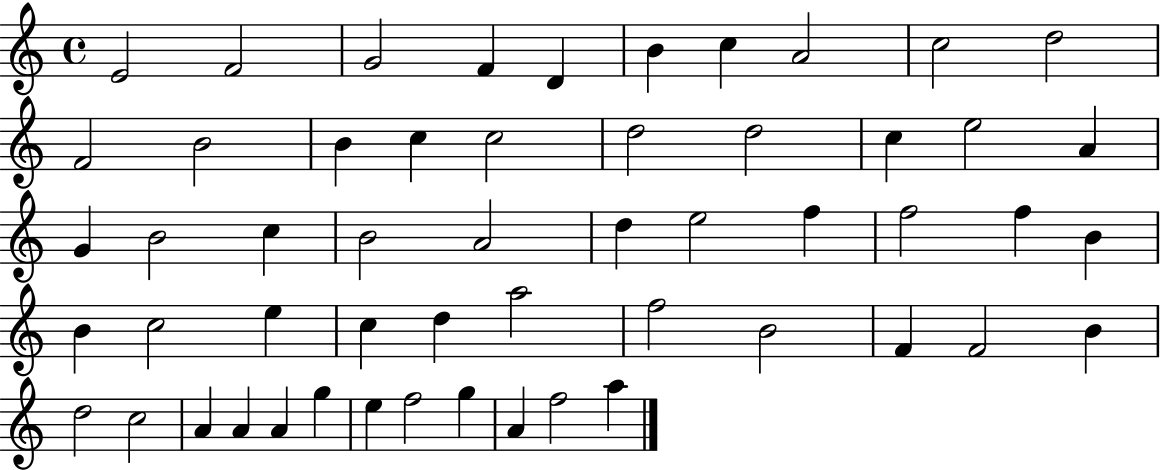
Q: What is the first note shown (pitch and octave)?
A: E4